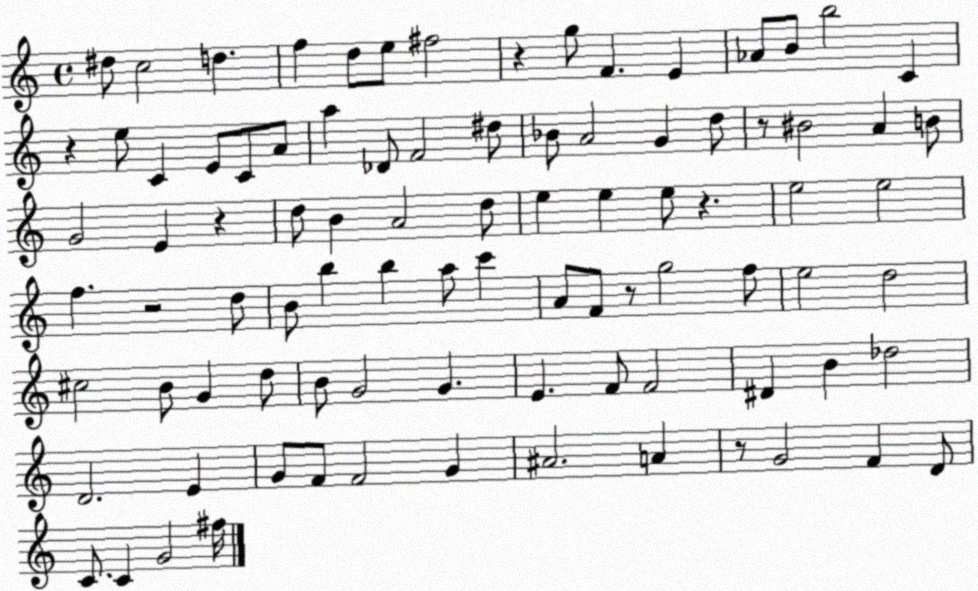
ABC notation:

X:1
T:
M:C
L:1/8
K:C
^d c4 =d3 | f2 d e ^f4 | z2 g F3 E2 | _A B b4 C2 |
z2 e C2 E C A | a2 _D F4 ^d | _B A4 G2 d | z ^B4 A2 =B |
G4 E2 z2 | d B2 A4 d | e2 e2 e z3 | e4 e4 |
f3 z4 d | B b2 b2 a c'2 | A F z g4 f | e4 d4 |
^c4 B G2 d | B G4 G3 | E3 F F4 | ^D2 B2 _d4 |
D6 E2 | G F F4 G2 | ^A6 =A2 | z G4 F2 D |
C3/2 C2 G4 ^f/2 |]